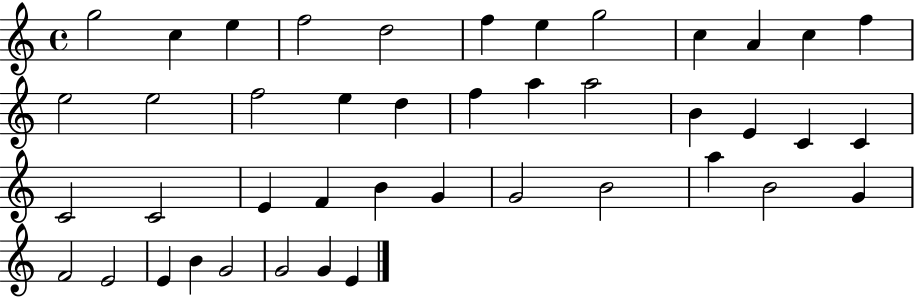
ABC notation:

X:1
T:
M:C
L:1/8
K:C
g4 c2 e2 | f4 d4 | f2 e2 g4 | c2 A2 c2 f2 |
e4 e4 | f4 e2 d2 | f2 a2 a4 | B2 E2 C2 C2 |
C4 C4 | E2 F2 B2 G2 | G4 B4 | a2 B4 G2 |
F4 E4 | E2 B2 G4 | G4 G2 E2 |]